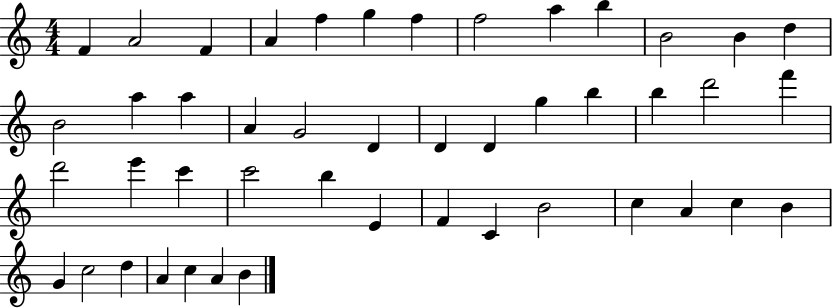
X:1
T:
M:4/4
L:1/8
K:C
F2 A4 F2 | A2 f2 g2 f2 | f4 a2 b2 | B4 B2 d2 |
B4 a2 a2 | A2 G4 D2 | D2 D2 g2 b2 | b2 d'4 f'2 |
d'4 e'2 c'2 | c'4 b2 E2 | F2 C2 B4 | c2 A2 c2 B2 |
G2 c4 d2 | A2 c2 A2 B2 |]